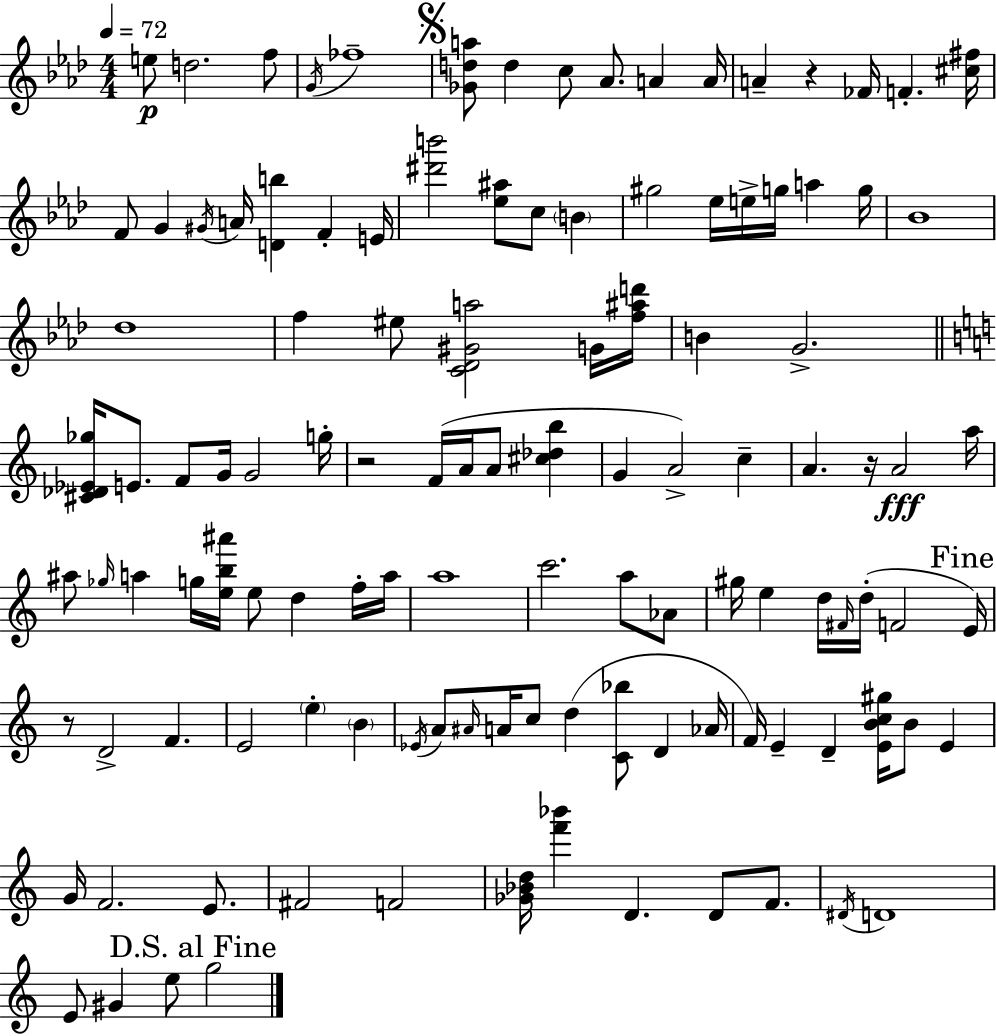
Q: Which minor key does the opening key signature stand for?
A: F minor